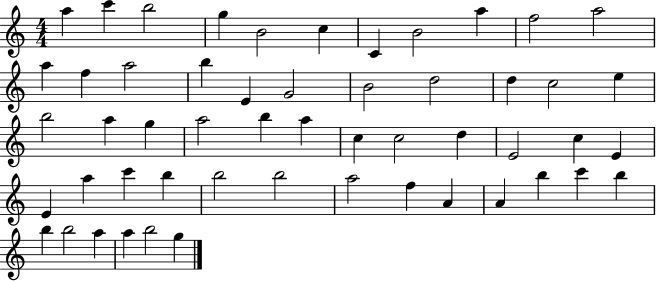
X:1
T:
M:4/4
L:1/8
K:C
a2 c'2 b4 | g2 B4 c2 | C2 B4 a2 | f4 a4 |
a2 f2 a4 | b2 E2 G4 | B4 d4 | d2 c4 e2 |
b4 a2 g2 | a4 b2 a2 | c2 c4 d2 | E4 c2 E2 |
E2 a2 c'2 b2 | b4 b4 | a4 f2 A2 | A2 b2 c'2 b2 |
b2 b4 a2 | a2 b4 g2 |]